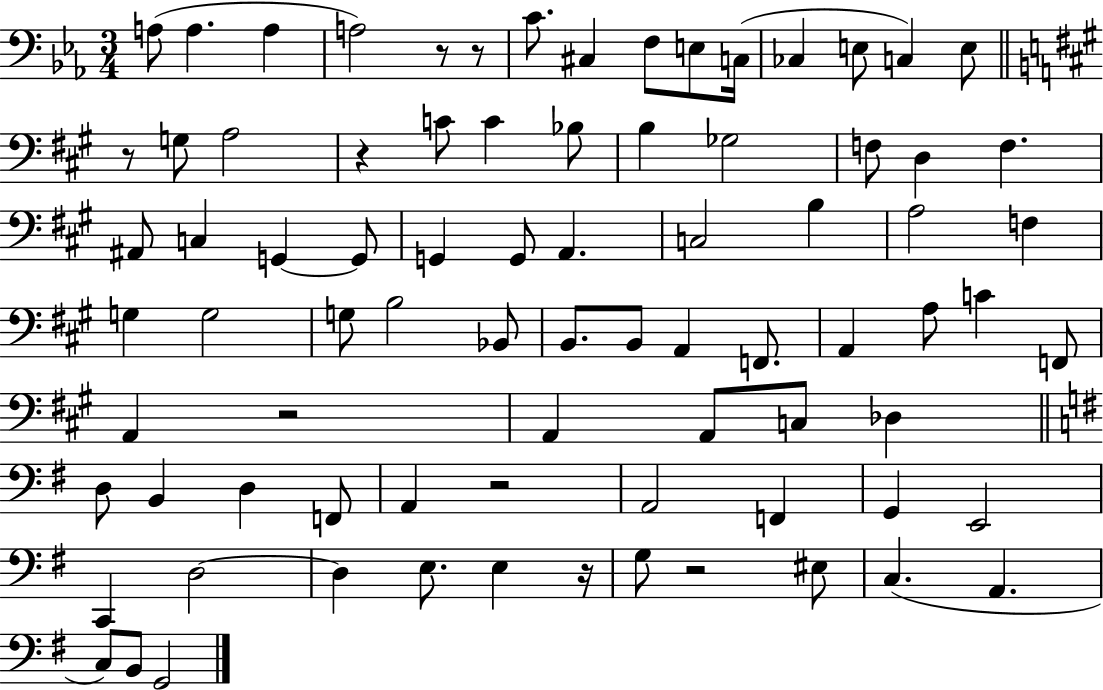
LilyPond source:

{
  \clef bass
  \numericTimeSignature
  \time 3/4
  \key ees \major
  a8( a4. a4 | a2) r8 r8 | c'8. cis4 f8 e8 c16( | ces4 e8 c4) e8 | \break \bar "||" \break \key a \major r8 g8 a2 | r4 c'8 c'4 bes8 | b4 ges2 | f8 d4 f4. | \break ais,8 c4 g,4~ g,8 | g,4 g,8 a,4. | c2 b4 | a2 f4 | \break g4 g2 | g8 b2 bes,8 | b,8. b,8 a,4 f,8. | a,4 a8 c'4 f,8 | \break a,4 r2 | a,4 a,8 c8 des4 | \bar "||" \break \key g \major d8 b,4 d4 f,8 | a,4 r2 | a,2 f,4 | g,4 e,2 | \break c,4 d2~ | d4 e8. e4 r16 | g8 r2 eis8 | c4.( a,4. | \break c8) b,8 g,2 | \bar "|."
}